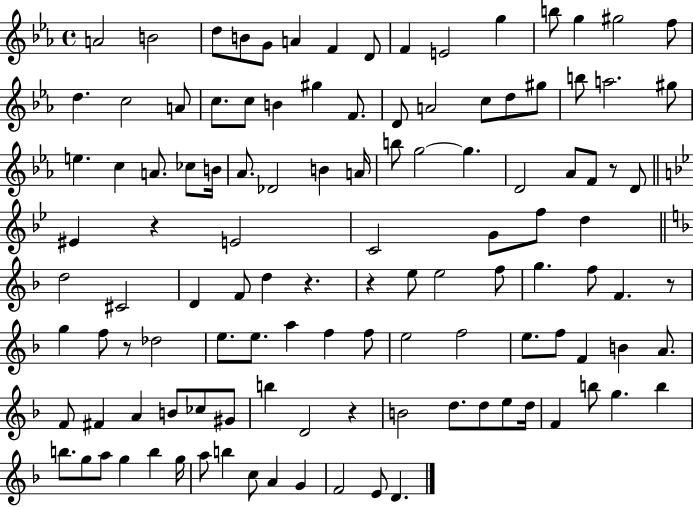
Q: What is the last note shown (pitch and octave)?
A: D4